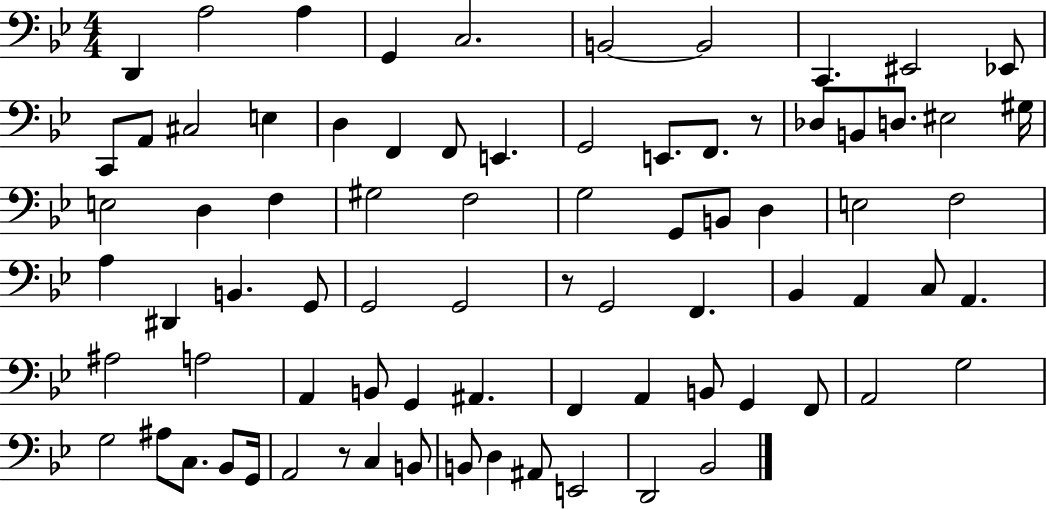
{
  \clef bass
  \numericTimeSignature
  \time 4/4
  \key bes \major
  d,4 a2 a4 | g,4 c2. | b,2~ b,2 | c,4. eis,2 ees,8 | \break c,8 a,8 cis2 e4 | d4 f,4 f,8 e,4. | g,2 e,8. f,8. r8 | des8 b,8 d8. eis2 gis16 | \break e2 d4 f4 | gis2 f2 | g2 g,8 b,8 d4 | e2 f2 | \break a4 dis,4 b,4. g,8 | g,2 g,2 | r8 g,2 f,4. | bes,4 a,4 c8 a,4. | \break ais2 a2 | a,4 b,8 g,4 ais,4. | f,4 a,4 b,8 g,4 f,8 | a,2 g2 | \break g2 ais8 c8. bes,8 g,16 | a,2 r8 c4 b,8 | b,8 d4 ais,8 e,2 | d,2 bes,2 | \break \bar "|."
}